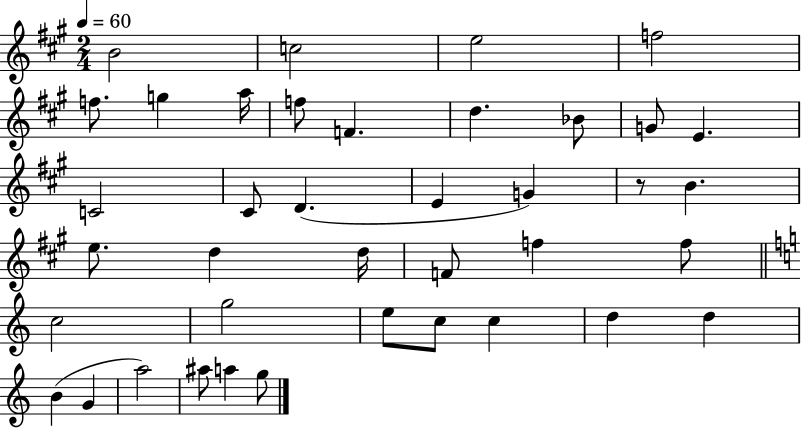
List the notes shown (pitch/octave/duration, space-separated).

B4/h C5/h E5/h F5/h F5/e. G5/q A5/s F5/e F4/q. D5/q. Bb4/e G4/e E4/q. C4/h C#4/e D4/q. E4/q G4/q R/e B4/q. E5/e. D5/q D5/s F4/e F5/q F5/e C5/h G5/h E5/e C5/e C5/q D5/q D5/q B4/q G4/q A5/h A#5/e A5/q G5/e